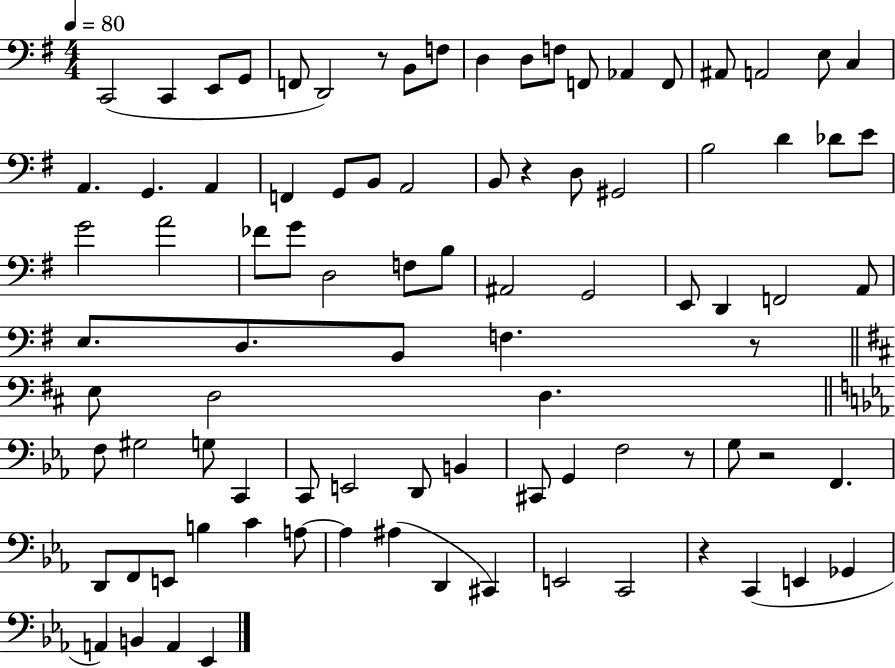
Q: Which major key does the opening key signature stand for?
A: G major